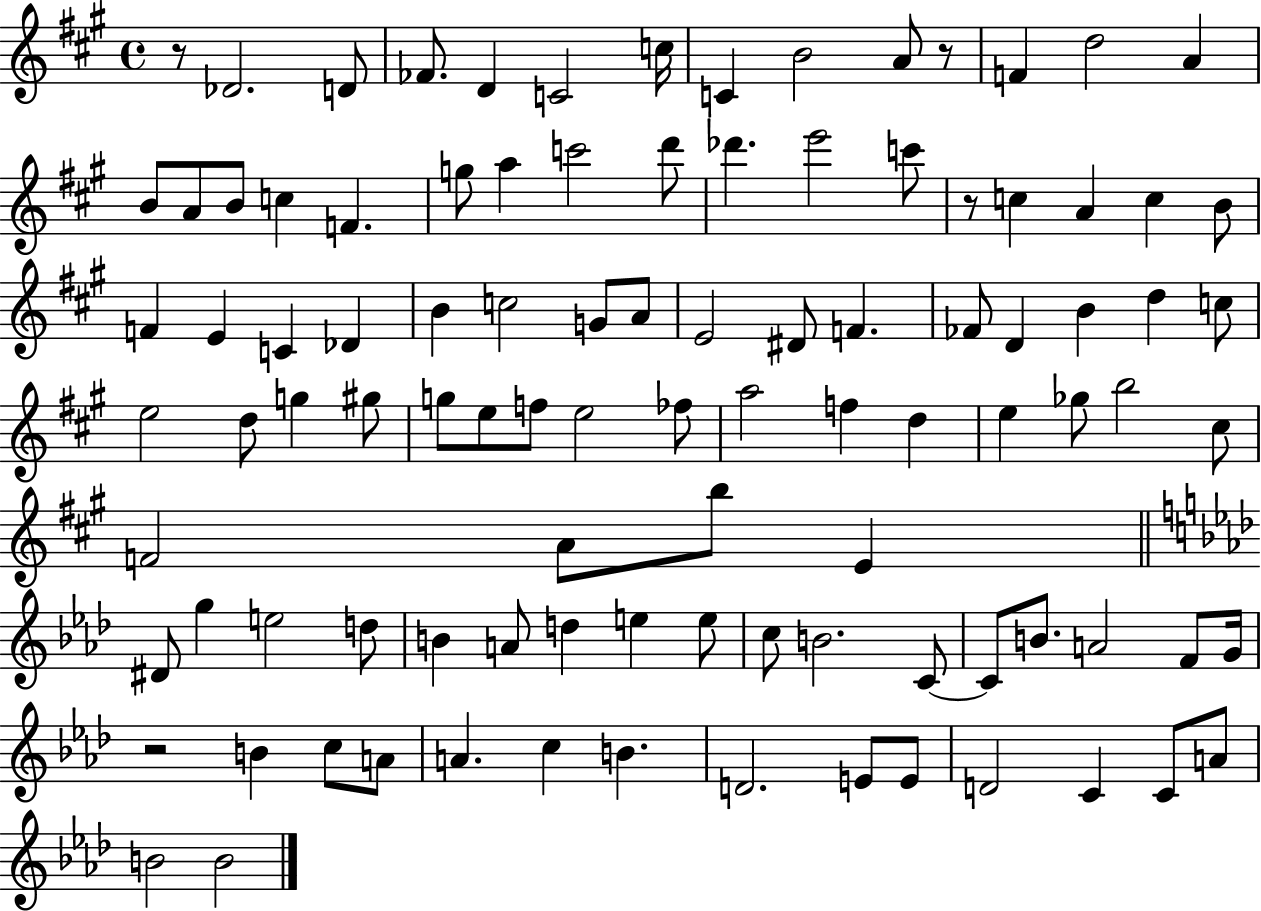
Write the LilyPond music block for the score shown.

{
  \clef treble
  \time 4/4
  \defaultTimeSignature
  \key a \major
  r8 des'2. d'8 | fes'8. d'4 c'2 c''16 | c'4 b'2 a'8 r8 | f'4 d''2 a'4 | \break b'8 a'8 b'8 c''4 f'4. | g''8 a''4 c'''2 d'''8 | des'''4. e'''2 c'''8 | r8 c''4 a'4 c''4 b'8 | \break f'4 e'4 c'4 des'4 | b'4 c''2 g'8 a'8 | e'2 dis'8 f'4. | fes'8 d'4 b'4 d''4 c''8 | \break e''2 d''8 g''4 gis''8 | g''8 e''8 f''8 e''2 fes''8 | a''2 f''4 d''4 | e''4 ges''8 b''2 cis''8 | \break f'2 a'8 b''8 e'4 | \bar "||" \break \key aes \major dis'8 g''4 e''2 d''8 | b'4 a'8 d''4 e''4 e''8 | c''8 b'2. c'8~ | c'8 b'8. a'2 f'8 g'16 | \break r2 b'4 c''8 a'8 | a'4. c''4 b'4. | d'2. e'8 e'8 | d'2 c'4 c'8 a'8 | \break b'2 b'2 | \bar "|."
}